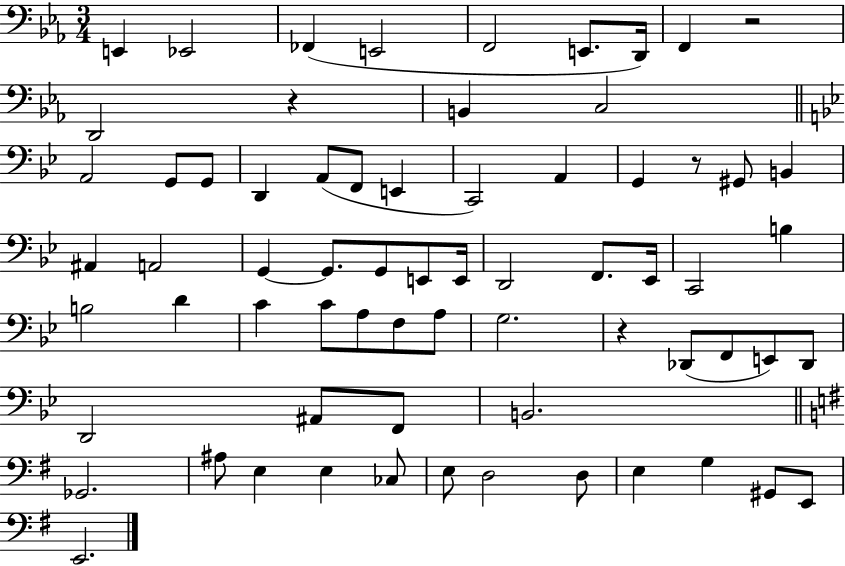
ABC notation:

X:1
T:
M:3/4
L:1/8
K:Eb clef=bass
=E,,2 _E,,4 | (_F,,2 =E,,4 | F,,4 =E,,3/2 D,,/2) | F,,2 z4 |
D,,4 z2 | =B,,2 C,4 ||
K:Gm clef=bass
A,,4 G,, G,, | D,,2 (A,, F,, =E,,2 | C,,4) A,,2 | G,,2 z ^G,, =B,,2 |
^A,,2 =A,,4 | G,,2- G,,3/2 G,, =E,, =E,,/2 | D,,4 F,,3/2 E,,/2 | C,,4 =B,2 |
=B,4 D2 | C2 C A, F, A, | G,6 | z2 (_D,, F,, =E,,) _D,, |
D,,4 ^A,, F,, | =B,,6 ||
K:Em clef=bass
_G,,6 | ^A, E,2 E,2 _C, | E, D,4 D, | E,2 G,2 ^G,, E,, |
E,,6 |]